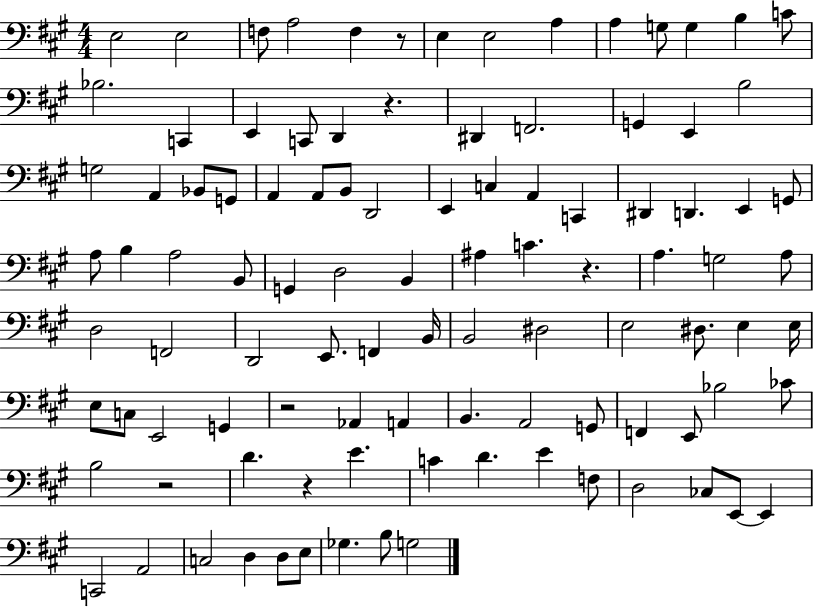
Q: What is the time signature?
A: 4/4